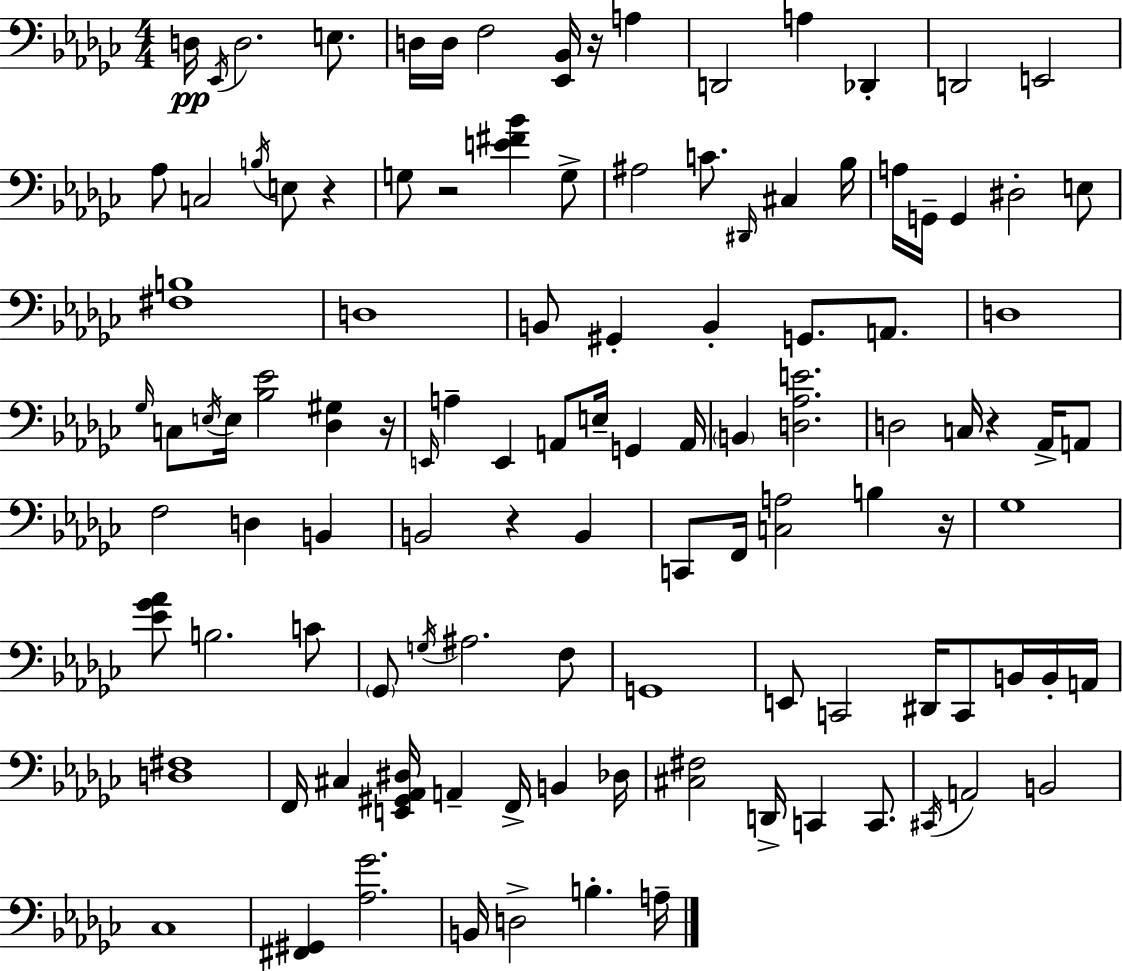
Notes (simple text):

D3/s {Eb2/s} D3/h. E3/e. D3/s D3/s F3/h [Eb2,Bb2]/s R/s A3/q D2/h A3/q Db2/q D2/h E2/h Ab3/e C3/h {B3/s} E3/e R/q G3/e R/h [E4,F#4,Bb4]/q G3/e A#3/h C4/e. {D#2/s} C#3/q Bb3/s A3/s G2/s G2/q D#3/h E3/e [F#3,B3]/w D3/w B2/e G#2/q B2/q G2/e. A2/e. D3/w {Gb3/s} C3/e {E3/s} E3/s [Bb3,Eb4]/h [Db3,G#3]/q R/s {E2/s} A3/q E2/q A2/e E3/s G2/q A2/s B2/q [D3,Ab3,E4]/h. D3/h C3/s R/q Ab2/s A2/e F3/h D3/q B2/q B2/h R/q B2/q C2/e F2/s [C3,A3]/h B3/q R/s Gb3/w [Eb4,Gb4,Ab4]/e B3/h. C4/e Gb2/e {G3/s} A#3/h. F3/e G2/w E2/e C2/h D#2/s C2/e B2/s B2/s A2/s [D3,F#3]/w F2/s C#3/q [E2,G#2,Ab2,D#3]/s A2/q F2/s B2/q Db3/s [C#3,F#3]/h D2/s C2/q C2/e. {C#2/s} A2/h B2/h Cb3/w [F#2,G#2]/q [Ab3,Gb4]/h. B2/s D3/h B3/q. A3/s